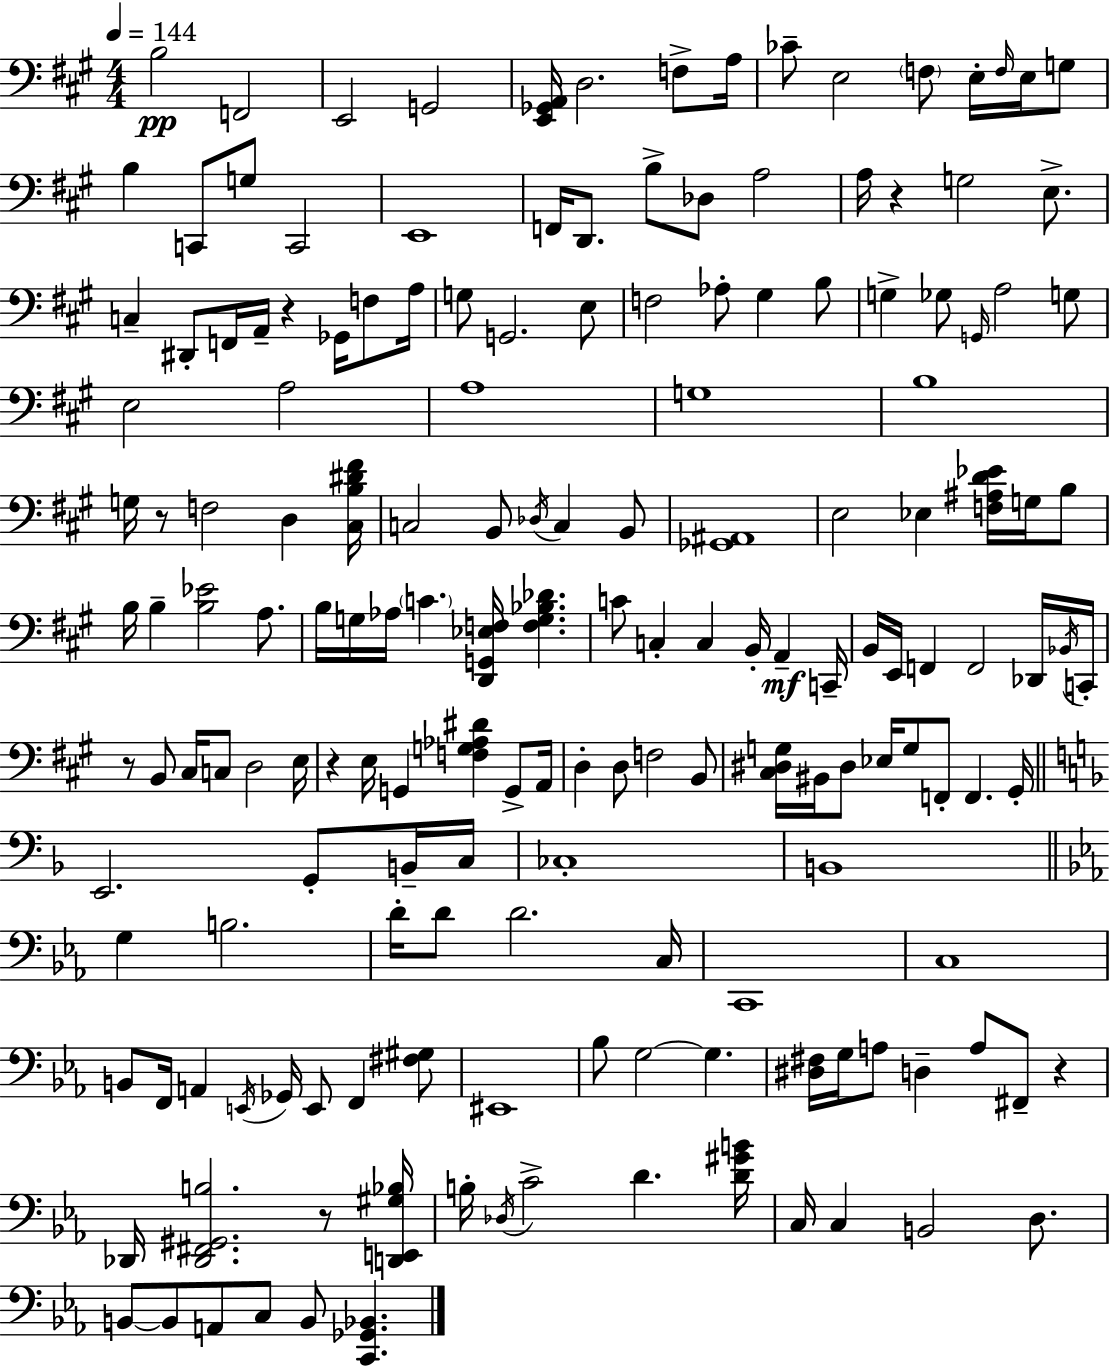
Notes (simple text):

B3/h F2/h E2/h G2/h [E2,Gb2,A2]/s D3/h. F3/e A3/s Cb4/e E3/h F3/e E3/s {F3/s} E3/s G3/e B3/q C2/e G3/e C2/h E2/w F2/s D2/e. B3/e Db3/e A3/h A3/s R/q G3/h E3/e. C3/q D#2/e F2/s A2/s R/q Gb2/s F3/e A3/s G3/e G2/h. E3/e F3/h Ab3/e G#3/q B3/e G3/q Gb3/e {G2/s} A3/h G3/e E3/h A3/h A3/w G3/w B3/w G3/s R/e F3/h D3/q [C#3,B3,D#4,F#4]/s C3/h B2/e {Db3/s} C3/q B2/e [Gb2,A#2]/w E3/h Eb3/q [F3,A#3,D4,Eb4]/s G3/s B3/e B3/s B3/q [B3,Eb4]/h A3/e. B3/s G3/s Ab3/s C4/q. [D2,G2,Eb3,F3]/s [F3,G3,Bb3,Db4]/q. C4/e C3/q C3/q B2/s A2/q C2/s B2/s E2/s F2/q F2/h Db2/s {Bb2/s} C2/s R/e B2/e C#3/s C3/e D3/h E3/s R/q E3/s G2/q [F3,G3,Ab3,D#4]/q G2/e A2/s D3/q D3/e F3/h B2/e [C#3,D#3,G3]/s B#2/s D#3/e Eb3/s G3/e F2/e F2/q. G#2/s E2/h. G2/e B2/s C3/s Cb3/w B2/w G3/q B3/h. D4/s D4/e D4/h. C3/s C2/w C3/w B2/e F2/s A2/q {E2/s} Gb2/s E2/e F2/q [F#3,G#3]/e E#2/w Bb3/e G3/h G3/q. [D#3,F#3]/s G3/s A3/e D3/q A3/e F#2/e R/q Db2/s [Db2,F#2,G#2,B3]/h. R/e [D2,E2,G#3,Bb3]/s B3/s {Db3/s} C4/h D4/q. [D4,G#4,B4]/s C3/s C3/q B2/h D3/e. B2/e B2/e A2/e C3/e B2/e [C2,Gb2,Bb2]/q.